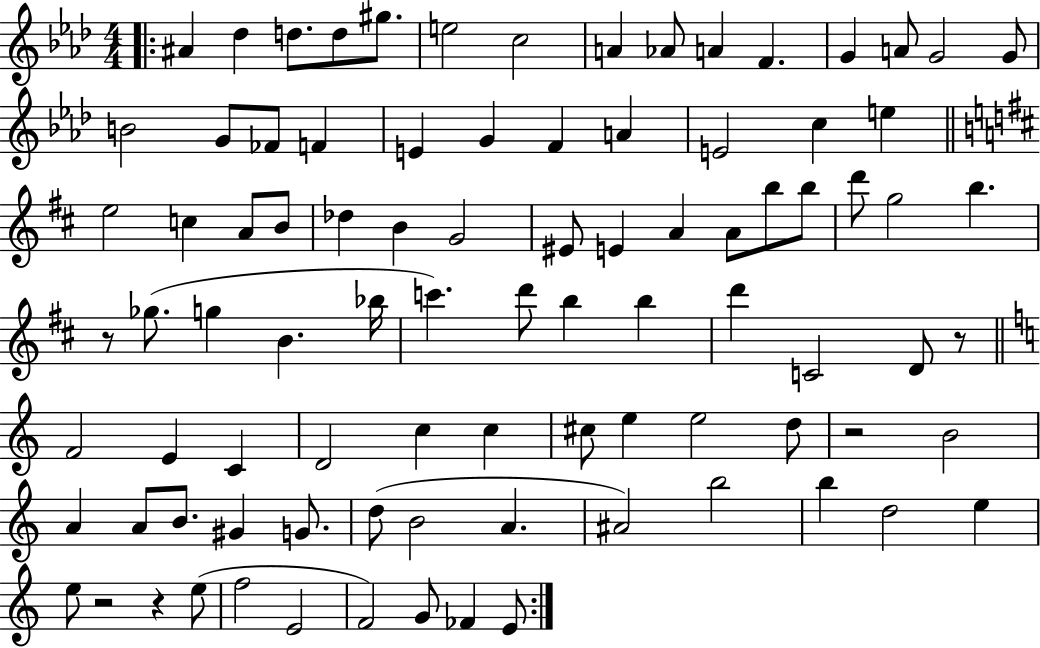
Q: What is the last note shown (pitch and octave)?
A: E4